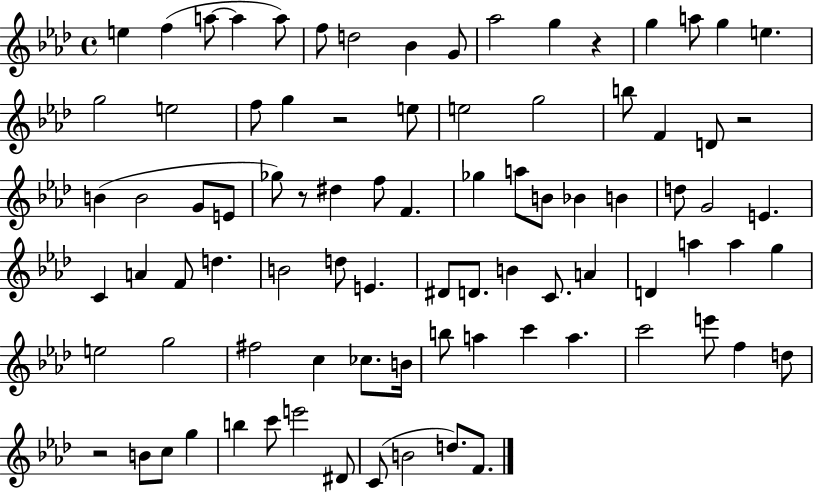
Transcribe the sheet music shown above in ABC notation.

X:1
T:
M:C
L:1/8
K:Ab
=e2 (f2 =a- =a2 =a) | f =d4 B2 G | a4 g2 z2 | g2 =a g2 =e3 |
g4 =e4 | f g2 z4 =e | =e4 g4 | =b F2 =D z4 |
(=B2 =B4 G =E | _g) z ^d2 f F3 | _g2 =a =B _B2 =B2 | =d G4 =E3 |
C2 =A2 F =d3 | =B4 =d =E3 | ^D =D3/2 =B2 C3/2 =A2 | =D2 =a2 =a2 g2 |
=e4 g4 | ^f4 c2 _c3/2 =B/2 | =b =a2 c'2 =a3 | c'4 =e' f2 =d |
z4 =B c g2 | =b2 c' =e'4 ^D | (C =B4 =d3/2) F3/2 |]